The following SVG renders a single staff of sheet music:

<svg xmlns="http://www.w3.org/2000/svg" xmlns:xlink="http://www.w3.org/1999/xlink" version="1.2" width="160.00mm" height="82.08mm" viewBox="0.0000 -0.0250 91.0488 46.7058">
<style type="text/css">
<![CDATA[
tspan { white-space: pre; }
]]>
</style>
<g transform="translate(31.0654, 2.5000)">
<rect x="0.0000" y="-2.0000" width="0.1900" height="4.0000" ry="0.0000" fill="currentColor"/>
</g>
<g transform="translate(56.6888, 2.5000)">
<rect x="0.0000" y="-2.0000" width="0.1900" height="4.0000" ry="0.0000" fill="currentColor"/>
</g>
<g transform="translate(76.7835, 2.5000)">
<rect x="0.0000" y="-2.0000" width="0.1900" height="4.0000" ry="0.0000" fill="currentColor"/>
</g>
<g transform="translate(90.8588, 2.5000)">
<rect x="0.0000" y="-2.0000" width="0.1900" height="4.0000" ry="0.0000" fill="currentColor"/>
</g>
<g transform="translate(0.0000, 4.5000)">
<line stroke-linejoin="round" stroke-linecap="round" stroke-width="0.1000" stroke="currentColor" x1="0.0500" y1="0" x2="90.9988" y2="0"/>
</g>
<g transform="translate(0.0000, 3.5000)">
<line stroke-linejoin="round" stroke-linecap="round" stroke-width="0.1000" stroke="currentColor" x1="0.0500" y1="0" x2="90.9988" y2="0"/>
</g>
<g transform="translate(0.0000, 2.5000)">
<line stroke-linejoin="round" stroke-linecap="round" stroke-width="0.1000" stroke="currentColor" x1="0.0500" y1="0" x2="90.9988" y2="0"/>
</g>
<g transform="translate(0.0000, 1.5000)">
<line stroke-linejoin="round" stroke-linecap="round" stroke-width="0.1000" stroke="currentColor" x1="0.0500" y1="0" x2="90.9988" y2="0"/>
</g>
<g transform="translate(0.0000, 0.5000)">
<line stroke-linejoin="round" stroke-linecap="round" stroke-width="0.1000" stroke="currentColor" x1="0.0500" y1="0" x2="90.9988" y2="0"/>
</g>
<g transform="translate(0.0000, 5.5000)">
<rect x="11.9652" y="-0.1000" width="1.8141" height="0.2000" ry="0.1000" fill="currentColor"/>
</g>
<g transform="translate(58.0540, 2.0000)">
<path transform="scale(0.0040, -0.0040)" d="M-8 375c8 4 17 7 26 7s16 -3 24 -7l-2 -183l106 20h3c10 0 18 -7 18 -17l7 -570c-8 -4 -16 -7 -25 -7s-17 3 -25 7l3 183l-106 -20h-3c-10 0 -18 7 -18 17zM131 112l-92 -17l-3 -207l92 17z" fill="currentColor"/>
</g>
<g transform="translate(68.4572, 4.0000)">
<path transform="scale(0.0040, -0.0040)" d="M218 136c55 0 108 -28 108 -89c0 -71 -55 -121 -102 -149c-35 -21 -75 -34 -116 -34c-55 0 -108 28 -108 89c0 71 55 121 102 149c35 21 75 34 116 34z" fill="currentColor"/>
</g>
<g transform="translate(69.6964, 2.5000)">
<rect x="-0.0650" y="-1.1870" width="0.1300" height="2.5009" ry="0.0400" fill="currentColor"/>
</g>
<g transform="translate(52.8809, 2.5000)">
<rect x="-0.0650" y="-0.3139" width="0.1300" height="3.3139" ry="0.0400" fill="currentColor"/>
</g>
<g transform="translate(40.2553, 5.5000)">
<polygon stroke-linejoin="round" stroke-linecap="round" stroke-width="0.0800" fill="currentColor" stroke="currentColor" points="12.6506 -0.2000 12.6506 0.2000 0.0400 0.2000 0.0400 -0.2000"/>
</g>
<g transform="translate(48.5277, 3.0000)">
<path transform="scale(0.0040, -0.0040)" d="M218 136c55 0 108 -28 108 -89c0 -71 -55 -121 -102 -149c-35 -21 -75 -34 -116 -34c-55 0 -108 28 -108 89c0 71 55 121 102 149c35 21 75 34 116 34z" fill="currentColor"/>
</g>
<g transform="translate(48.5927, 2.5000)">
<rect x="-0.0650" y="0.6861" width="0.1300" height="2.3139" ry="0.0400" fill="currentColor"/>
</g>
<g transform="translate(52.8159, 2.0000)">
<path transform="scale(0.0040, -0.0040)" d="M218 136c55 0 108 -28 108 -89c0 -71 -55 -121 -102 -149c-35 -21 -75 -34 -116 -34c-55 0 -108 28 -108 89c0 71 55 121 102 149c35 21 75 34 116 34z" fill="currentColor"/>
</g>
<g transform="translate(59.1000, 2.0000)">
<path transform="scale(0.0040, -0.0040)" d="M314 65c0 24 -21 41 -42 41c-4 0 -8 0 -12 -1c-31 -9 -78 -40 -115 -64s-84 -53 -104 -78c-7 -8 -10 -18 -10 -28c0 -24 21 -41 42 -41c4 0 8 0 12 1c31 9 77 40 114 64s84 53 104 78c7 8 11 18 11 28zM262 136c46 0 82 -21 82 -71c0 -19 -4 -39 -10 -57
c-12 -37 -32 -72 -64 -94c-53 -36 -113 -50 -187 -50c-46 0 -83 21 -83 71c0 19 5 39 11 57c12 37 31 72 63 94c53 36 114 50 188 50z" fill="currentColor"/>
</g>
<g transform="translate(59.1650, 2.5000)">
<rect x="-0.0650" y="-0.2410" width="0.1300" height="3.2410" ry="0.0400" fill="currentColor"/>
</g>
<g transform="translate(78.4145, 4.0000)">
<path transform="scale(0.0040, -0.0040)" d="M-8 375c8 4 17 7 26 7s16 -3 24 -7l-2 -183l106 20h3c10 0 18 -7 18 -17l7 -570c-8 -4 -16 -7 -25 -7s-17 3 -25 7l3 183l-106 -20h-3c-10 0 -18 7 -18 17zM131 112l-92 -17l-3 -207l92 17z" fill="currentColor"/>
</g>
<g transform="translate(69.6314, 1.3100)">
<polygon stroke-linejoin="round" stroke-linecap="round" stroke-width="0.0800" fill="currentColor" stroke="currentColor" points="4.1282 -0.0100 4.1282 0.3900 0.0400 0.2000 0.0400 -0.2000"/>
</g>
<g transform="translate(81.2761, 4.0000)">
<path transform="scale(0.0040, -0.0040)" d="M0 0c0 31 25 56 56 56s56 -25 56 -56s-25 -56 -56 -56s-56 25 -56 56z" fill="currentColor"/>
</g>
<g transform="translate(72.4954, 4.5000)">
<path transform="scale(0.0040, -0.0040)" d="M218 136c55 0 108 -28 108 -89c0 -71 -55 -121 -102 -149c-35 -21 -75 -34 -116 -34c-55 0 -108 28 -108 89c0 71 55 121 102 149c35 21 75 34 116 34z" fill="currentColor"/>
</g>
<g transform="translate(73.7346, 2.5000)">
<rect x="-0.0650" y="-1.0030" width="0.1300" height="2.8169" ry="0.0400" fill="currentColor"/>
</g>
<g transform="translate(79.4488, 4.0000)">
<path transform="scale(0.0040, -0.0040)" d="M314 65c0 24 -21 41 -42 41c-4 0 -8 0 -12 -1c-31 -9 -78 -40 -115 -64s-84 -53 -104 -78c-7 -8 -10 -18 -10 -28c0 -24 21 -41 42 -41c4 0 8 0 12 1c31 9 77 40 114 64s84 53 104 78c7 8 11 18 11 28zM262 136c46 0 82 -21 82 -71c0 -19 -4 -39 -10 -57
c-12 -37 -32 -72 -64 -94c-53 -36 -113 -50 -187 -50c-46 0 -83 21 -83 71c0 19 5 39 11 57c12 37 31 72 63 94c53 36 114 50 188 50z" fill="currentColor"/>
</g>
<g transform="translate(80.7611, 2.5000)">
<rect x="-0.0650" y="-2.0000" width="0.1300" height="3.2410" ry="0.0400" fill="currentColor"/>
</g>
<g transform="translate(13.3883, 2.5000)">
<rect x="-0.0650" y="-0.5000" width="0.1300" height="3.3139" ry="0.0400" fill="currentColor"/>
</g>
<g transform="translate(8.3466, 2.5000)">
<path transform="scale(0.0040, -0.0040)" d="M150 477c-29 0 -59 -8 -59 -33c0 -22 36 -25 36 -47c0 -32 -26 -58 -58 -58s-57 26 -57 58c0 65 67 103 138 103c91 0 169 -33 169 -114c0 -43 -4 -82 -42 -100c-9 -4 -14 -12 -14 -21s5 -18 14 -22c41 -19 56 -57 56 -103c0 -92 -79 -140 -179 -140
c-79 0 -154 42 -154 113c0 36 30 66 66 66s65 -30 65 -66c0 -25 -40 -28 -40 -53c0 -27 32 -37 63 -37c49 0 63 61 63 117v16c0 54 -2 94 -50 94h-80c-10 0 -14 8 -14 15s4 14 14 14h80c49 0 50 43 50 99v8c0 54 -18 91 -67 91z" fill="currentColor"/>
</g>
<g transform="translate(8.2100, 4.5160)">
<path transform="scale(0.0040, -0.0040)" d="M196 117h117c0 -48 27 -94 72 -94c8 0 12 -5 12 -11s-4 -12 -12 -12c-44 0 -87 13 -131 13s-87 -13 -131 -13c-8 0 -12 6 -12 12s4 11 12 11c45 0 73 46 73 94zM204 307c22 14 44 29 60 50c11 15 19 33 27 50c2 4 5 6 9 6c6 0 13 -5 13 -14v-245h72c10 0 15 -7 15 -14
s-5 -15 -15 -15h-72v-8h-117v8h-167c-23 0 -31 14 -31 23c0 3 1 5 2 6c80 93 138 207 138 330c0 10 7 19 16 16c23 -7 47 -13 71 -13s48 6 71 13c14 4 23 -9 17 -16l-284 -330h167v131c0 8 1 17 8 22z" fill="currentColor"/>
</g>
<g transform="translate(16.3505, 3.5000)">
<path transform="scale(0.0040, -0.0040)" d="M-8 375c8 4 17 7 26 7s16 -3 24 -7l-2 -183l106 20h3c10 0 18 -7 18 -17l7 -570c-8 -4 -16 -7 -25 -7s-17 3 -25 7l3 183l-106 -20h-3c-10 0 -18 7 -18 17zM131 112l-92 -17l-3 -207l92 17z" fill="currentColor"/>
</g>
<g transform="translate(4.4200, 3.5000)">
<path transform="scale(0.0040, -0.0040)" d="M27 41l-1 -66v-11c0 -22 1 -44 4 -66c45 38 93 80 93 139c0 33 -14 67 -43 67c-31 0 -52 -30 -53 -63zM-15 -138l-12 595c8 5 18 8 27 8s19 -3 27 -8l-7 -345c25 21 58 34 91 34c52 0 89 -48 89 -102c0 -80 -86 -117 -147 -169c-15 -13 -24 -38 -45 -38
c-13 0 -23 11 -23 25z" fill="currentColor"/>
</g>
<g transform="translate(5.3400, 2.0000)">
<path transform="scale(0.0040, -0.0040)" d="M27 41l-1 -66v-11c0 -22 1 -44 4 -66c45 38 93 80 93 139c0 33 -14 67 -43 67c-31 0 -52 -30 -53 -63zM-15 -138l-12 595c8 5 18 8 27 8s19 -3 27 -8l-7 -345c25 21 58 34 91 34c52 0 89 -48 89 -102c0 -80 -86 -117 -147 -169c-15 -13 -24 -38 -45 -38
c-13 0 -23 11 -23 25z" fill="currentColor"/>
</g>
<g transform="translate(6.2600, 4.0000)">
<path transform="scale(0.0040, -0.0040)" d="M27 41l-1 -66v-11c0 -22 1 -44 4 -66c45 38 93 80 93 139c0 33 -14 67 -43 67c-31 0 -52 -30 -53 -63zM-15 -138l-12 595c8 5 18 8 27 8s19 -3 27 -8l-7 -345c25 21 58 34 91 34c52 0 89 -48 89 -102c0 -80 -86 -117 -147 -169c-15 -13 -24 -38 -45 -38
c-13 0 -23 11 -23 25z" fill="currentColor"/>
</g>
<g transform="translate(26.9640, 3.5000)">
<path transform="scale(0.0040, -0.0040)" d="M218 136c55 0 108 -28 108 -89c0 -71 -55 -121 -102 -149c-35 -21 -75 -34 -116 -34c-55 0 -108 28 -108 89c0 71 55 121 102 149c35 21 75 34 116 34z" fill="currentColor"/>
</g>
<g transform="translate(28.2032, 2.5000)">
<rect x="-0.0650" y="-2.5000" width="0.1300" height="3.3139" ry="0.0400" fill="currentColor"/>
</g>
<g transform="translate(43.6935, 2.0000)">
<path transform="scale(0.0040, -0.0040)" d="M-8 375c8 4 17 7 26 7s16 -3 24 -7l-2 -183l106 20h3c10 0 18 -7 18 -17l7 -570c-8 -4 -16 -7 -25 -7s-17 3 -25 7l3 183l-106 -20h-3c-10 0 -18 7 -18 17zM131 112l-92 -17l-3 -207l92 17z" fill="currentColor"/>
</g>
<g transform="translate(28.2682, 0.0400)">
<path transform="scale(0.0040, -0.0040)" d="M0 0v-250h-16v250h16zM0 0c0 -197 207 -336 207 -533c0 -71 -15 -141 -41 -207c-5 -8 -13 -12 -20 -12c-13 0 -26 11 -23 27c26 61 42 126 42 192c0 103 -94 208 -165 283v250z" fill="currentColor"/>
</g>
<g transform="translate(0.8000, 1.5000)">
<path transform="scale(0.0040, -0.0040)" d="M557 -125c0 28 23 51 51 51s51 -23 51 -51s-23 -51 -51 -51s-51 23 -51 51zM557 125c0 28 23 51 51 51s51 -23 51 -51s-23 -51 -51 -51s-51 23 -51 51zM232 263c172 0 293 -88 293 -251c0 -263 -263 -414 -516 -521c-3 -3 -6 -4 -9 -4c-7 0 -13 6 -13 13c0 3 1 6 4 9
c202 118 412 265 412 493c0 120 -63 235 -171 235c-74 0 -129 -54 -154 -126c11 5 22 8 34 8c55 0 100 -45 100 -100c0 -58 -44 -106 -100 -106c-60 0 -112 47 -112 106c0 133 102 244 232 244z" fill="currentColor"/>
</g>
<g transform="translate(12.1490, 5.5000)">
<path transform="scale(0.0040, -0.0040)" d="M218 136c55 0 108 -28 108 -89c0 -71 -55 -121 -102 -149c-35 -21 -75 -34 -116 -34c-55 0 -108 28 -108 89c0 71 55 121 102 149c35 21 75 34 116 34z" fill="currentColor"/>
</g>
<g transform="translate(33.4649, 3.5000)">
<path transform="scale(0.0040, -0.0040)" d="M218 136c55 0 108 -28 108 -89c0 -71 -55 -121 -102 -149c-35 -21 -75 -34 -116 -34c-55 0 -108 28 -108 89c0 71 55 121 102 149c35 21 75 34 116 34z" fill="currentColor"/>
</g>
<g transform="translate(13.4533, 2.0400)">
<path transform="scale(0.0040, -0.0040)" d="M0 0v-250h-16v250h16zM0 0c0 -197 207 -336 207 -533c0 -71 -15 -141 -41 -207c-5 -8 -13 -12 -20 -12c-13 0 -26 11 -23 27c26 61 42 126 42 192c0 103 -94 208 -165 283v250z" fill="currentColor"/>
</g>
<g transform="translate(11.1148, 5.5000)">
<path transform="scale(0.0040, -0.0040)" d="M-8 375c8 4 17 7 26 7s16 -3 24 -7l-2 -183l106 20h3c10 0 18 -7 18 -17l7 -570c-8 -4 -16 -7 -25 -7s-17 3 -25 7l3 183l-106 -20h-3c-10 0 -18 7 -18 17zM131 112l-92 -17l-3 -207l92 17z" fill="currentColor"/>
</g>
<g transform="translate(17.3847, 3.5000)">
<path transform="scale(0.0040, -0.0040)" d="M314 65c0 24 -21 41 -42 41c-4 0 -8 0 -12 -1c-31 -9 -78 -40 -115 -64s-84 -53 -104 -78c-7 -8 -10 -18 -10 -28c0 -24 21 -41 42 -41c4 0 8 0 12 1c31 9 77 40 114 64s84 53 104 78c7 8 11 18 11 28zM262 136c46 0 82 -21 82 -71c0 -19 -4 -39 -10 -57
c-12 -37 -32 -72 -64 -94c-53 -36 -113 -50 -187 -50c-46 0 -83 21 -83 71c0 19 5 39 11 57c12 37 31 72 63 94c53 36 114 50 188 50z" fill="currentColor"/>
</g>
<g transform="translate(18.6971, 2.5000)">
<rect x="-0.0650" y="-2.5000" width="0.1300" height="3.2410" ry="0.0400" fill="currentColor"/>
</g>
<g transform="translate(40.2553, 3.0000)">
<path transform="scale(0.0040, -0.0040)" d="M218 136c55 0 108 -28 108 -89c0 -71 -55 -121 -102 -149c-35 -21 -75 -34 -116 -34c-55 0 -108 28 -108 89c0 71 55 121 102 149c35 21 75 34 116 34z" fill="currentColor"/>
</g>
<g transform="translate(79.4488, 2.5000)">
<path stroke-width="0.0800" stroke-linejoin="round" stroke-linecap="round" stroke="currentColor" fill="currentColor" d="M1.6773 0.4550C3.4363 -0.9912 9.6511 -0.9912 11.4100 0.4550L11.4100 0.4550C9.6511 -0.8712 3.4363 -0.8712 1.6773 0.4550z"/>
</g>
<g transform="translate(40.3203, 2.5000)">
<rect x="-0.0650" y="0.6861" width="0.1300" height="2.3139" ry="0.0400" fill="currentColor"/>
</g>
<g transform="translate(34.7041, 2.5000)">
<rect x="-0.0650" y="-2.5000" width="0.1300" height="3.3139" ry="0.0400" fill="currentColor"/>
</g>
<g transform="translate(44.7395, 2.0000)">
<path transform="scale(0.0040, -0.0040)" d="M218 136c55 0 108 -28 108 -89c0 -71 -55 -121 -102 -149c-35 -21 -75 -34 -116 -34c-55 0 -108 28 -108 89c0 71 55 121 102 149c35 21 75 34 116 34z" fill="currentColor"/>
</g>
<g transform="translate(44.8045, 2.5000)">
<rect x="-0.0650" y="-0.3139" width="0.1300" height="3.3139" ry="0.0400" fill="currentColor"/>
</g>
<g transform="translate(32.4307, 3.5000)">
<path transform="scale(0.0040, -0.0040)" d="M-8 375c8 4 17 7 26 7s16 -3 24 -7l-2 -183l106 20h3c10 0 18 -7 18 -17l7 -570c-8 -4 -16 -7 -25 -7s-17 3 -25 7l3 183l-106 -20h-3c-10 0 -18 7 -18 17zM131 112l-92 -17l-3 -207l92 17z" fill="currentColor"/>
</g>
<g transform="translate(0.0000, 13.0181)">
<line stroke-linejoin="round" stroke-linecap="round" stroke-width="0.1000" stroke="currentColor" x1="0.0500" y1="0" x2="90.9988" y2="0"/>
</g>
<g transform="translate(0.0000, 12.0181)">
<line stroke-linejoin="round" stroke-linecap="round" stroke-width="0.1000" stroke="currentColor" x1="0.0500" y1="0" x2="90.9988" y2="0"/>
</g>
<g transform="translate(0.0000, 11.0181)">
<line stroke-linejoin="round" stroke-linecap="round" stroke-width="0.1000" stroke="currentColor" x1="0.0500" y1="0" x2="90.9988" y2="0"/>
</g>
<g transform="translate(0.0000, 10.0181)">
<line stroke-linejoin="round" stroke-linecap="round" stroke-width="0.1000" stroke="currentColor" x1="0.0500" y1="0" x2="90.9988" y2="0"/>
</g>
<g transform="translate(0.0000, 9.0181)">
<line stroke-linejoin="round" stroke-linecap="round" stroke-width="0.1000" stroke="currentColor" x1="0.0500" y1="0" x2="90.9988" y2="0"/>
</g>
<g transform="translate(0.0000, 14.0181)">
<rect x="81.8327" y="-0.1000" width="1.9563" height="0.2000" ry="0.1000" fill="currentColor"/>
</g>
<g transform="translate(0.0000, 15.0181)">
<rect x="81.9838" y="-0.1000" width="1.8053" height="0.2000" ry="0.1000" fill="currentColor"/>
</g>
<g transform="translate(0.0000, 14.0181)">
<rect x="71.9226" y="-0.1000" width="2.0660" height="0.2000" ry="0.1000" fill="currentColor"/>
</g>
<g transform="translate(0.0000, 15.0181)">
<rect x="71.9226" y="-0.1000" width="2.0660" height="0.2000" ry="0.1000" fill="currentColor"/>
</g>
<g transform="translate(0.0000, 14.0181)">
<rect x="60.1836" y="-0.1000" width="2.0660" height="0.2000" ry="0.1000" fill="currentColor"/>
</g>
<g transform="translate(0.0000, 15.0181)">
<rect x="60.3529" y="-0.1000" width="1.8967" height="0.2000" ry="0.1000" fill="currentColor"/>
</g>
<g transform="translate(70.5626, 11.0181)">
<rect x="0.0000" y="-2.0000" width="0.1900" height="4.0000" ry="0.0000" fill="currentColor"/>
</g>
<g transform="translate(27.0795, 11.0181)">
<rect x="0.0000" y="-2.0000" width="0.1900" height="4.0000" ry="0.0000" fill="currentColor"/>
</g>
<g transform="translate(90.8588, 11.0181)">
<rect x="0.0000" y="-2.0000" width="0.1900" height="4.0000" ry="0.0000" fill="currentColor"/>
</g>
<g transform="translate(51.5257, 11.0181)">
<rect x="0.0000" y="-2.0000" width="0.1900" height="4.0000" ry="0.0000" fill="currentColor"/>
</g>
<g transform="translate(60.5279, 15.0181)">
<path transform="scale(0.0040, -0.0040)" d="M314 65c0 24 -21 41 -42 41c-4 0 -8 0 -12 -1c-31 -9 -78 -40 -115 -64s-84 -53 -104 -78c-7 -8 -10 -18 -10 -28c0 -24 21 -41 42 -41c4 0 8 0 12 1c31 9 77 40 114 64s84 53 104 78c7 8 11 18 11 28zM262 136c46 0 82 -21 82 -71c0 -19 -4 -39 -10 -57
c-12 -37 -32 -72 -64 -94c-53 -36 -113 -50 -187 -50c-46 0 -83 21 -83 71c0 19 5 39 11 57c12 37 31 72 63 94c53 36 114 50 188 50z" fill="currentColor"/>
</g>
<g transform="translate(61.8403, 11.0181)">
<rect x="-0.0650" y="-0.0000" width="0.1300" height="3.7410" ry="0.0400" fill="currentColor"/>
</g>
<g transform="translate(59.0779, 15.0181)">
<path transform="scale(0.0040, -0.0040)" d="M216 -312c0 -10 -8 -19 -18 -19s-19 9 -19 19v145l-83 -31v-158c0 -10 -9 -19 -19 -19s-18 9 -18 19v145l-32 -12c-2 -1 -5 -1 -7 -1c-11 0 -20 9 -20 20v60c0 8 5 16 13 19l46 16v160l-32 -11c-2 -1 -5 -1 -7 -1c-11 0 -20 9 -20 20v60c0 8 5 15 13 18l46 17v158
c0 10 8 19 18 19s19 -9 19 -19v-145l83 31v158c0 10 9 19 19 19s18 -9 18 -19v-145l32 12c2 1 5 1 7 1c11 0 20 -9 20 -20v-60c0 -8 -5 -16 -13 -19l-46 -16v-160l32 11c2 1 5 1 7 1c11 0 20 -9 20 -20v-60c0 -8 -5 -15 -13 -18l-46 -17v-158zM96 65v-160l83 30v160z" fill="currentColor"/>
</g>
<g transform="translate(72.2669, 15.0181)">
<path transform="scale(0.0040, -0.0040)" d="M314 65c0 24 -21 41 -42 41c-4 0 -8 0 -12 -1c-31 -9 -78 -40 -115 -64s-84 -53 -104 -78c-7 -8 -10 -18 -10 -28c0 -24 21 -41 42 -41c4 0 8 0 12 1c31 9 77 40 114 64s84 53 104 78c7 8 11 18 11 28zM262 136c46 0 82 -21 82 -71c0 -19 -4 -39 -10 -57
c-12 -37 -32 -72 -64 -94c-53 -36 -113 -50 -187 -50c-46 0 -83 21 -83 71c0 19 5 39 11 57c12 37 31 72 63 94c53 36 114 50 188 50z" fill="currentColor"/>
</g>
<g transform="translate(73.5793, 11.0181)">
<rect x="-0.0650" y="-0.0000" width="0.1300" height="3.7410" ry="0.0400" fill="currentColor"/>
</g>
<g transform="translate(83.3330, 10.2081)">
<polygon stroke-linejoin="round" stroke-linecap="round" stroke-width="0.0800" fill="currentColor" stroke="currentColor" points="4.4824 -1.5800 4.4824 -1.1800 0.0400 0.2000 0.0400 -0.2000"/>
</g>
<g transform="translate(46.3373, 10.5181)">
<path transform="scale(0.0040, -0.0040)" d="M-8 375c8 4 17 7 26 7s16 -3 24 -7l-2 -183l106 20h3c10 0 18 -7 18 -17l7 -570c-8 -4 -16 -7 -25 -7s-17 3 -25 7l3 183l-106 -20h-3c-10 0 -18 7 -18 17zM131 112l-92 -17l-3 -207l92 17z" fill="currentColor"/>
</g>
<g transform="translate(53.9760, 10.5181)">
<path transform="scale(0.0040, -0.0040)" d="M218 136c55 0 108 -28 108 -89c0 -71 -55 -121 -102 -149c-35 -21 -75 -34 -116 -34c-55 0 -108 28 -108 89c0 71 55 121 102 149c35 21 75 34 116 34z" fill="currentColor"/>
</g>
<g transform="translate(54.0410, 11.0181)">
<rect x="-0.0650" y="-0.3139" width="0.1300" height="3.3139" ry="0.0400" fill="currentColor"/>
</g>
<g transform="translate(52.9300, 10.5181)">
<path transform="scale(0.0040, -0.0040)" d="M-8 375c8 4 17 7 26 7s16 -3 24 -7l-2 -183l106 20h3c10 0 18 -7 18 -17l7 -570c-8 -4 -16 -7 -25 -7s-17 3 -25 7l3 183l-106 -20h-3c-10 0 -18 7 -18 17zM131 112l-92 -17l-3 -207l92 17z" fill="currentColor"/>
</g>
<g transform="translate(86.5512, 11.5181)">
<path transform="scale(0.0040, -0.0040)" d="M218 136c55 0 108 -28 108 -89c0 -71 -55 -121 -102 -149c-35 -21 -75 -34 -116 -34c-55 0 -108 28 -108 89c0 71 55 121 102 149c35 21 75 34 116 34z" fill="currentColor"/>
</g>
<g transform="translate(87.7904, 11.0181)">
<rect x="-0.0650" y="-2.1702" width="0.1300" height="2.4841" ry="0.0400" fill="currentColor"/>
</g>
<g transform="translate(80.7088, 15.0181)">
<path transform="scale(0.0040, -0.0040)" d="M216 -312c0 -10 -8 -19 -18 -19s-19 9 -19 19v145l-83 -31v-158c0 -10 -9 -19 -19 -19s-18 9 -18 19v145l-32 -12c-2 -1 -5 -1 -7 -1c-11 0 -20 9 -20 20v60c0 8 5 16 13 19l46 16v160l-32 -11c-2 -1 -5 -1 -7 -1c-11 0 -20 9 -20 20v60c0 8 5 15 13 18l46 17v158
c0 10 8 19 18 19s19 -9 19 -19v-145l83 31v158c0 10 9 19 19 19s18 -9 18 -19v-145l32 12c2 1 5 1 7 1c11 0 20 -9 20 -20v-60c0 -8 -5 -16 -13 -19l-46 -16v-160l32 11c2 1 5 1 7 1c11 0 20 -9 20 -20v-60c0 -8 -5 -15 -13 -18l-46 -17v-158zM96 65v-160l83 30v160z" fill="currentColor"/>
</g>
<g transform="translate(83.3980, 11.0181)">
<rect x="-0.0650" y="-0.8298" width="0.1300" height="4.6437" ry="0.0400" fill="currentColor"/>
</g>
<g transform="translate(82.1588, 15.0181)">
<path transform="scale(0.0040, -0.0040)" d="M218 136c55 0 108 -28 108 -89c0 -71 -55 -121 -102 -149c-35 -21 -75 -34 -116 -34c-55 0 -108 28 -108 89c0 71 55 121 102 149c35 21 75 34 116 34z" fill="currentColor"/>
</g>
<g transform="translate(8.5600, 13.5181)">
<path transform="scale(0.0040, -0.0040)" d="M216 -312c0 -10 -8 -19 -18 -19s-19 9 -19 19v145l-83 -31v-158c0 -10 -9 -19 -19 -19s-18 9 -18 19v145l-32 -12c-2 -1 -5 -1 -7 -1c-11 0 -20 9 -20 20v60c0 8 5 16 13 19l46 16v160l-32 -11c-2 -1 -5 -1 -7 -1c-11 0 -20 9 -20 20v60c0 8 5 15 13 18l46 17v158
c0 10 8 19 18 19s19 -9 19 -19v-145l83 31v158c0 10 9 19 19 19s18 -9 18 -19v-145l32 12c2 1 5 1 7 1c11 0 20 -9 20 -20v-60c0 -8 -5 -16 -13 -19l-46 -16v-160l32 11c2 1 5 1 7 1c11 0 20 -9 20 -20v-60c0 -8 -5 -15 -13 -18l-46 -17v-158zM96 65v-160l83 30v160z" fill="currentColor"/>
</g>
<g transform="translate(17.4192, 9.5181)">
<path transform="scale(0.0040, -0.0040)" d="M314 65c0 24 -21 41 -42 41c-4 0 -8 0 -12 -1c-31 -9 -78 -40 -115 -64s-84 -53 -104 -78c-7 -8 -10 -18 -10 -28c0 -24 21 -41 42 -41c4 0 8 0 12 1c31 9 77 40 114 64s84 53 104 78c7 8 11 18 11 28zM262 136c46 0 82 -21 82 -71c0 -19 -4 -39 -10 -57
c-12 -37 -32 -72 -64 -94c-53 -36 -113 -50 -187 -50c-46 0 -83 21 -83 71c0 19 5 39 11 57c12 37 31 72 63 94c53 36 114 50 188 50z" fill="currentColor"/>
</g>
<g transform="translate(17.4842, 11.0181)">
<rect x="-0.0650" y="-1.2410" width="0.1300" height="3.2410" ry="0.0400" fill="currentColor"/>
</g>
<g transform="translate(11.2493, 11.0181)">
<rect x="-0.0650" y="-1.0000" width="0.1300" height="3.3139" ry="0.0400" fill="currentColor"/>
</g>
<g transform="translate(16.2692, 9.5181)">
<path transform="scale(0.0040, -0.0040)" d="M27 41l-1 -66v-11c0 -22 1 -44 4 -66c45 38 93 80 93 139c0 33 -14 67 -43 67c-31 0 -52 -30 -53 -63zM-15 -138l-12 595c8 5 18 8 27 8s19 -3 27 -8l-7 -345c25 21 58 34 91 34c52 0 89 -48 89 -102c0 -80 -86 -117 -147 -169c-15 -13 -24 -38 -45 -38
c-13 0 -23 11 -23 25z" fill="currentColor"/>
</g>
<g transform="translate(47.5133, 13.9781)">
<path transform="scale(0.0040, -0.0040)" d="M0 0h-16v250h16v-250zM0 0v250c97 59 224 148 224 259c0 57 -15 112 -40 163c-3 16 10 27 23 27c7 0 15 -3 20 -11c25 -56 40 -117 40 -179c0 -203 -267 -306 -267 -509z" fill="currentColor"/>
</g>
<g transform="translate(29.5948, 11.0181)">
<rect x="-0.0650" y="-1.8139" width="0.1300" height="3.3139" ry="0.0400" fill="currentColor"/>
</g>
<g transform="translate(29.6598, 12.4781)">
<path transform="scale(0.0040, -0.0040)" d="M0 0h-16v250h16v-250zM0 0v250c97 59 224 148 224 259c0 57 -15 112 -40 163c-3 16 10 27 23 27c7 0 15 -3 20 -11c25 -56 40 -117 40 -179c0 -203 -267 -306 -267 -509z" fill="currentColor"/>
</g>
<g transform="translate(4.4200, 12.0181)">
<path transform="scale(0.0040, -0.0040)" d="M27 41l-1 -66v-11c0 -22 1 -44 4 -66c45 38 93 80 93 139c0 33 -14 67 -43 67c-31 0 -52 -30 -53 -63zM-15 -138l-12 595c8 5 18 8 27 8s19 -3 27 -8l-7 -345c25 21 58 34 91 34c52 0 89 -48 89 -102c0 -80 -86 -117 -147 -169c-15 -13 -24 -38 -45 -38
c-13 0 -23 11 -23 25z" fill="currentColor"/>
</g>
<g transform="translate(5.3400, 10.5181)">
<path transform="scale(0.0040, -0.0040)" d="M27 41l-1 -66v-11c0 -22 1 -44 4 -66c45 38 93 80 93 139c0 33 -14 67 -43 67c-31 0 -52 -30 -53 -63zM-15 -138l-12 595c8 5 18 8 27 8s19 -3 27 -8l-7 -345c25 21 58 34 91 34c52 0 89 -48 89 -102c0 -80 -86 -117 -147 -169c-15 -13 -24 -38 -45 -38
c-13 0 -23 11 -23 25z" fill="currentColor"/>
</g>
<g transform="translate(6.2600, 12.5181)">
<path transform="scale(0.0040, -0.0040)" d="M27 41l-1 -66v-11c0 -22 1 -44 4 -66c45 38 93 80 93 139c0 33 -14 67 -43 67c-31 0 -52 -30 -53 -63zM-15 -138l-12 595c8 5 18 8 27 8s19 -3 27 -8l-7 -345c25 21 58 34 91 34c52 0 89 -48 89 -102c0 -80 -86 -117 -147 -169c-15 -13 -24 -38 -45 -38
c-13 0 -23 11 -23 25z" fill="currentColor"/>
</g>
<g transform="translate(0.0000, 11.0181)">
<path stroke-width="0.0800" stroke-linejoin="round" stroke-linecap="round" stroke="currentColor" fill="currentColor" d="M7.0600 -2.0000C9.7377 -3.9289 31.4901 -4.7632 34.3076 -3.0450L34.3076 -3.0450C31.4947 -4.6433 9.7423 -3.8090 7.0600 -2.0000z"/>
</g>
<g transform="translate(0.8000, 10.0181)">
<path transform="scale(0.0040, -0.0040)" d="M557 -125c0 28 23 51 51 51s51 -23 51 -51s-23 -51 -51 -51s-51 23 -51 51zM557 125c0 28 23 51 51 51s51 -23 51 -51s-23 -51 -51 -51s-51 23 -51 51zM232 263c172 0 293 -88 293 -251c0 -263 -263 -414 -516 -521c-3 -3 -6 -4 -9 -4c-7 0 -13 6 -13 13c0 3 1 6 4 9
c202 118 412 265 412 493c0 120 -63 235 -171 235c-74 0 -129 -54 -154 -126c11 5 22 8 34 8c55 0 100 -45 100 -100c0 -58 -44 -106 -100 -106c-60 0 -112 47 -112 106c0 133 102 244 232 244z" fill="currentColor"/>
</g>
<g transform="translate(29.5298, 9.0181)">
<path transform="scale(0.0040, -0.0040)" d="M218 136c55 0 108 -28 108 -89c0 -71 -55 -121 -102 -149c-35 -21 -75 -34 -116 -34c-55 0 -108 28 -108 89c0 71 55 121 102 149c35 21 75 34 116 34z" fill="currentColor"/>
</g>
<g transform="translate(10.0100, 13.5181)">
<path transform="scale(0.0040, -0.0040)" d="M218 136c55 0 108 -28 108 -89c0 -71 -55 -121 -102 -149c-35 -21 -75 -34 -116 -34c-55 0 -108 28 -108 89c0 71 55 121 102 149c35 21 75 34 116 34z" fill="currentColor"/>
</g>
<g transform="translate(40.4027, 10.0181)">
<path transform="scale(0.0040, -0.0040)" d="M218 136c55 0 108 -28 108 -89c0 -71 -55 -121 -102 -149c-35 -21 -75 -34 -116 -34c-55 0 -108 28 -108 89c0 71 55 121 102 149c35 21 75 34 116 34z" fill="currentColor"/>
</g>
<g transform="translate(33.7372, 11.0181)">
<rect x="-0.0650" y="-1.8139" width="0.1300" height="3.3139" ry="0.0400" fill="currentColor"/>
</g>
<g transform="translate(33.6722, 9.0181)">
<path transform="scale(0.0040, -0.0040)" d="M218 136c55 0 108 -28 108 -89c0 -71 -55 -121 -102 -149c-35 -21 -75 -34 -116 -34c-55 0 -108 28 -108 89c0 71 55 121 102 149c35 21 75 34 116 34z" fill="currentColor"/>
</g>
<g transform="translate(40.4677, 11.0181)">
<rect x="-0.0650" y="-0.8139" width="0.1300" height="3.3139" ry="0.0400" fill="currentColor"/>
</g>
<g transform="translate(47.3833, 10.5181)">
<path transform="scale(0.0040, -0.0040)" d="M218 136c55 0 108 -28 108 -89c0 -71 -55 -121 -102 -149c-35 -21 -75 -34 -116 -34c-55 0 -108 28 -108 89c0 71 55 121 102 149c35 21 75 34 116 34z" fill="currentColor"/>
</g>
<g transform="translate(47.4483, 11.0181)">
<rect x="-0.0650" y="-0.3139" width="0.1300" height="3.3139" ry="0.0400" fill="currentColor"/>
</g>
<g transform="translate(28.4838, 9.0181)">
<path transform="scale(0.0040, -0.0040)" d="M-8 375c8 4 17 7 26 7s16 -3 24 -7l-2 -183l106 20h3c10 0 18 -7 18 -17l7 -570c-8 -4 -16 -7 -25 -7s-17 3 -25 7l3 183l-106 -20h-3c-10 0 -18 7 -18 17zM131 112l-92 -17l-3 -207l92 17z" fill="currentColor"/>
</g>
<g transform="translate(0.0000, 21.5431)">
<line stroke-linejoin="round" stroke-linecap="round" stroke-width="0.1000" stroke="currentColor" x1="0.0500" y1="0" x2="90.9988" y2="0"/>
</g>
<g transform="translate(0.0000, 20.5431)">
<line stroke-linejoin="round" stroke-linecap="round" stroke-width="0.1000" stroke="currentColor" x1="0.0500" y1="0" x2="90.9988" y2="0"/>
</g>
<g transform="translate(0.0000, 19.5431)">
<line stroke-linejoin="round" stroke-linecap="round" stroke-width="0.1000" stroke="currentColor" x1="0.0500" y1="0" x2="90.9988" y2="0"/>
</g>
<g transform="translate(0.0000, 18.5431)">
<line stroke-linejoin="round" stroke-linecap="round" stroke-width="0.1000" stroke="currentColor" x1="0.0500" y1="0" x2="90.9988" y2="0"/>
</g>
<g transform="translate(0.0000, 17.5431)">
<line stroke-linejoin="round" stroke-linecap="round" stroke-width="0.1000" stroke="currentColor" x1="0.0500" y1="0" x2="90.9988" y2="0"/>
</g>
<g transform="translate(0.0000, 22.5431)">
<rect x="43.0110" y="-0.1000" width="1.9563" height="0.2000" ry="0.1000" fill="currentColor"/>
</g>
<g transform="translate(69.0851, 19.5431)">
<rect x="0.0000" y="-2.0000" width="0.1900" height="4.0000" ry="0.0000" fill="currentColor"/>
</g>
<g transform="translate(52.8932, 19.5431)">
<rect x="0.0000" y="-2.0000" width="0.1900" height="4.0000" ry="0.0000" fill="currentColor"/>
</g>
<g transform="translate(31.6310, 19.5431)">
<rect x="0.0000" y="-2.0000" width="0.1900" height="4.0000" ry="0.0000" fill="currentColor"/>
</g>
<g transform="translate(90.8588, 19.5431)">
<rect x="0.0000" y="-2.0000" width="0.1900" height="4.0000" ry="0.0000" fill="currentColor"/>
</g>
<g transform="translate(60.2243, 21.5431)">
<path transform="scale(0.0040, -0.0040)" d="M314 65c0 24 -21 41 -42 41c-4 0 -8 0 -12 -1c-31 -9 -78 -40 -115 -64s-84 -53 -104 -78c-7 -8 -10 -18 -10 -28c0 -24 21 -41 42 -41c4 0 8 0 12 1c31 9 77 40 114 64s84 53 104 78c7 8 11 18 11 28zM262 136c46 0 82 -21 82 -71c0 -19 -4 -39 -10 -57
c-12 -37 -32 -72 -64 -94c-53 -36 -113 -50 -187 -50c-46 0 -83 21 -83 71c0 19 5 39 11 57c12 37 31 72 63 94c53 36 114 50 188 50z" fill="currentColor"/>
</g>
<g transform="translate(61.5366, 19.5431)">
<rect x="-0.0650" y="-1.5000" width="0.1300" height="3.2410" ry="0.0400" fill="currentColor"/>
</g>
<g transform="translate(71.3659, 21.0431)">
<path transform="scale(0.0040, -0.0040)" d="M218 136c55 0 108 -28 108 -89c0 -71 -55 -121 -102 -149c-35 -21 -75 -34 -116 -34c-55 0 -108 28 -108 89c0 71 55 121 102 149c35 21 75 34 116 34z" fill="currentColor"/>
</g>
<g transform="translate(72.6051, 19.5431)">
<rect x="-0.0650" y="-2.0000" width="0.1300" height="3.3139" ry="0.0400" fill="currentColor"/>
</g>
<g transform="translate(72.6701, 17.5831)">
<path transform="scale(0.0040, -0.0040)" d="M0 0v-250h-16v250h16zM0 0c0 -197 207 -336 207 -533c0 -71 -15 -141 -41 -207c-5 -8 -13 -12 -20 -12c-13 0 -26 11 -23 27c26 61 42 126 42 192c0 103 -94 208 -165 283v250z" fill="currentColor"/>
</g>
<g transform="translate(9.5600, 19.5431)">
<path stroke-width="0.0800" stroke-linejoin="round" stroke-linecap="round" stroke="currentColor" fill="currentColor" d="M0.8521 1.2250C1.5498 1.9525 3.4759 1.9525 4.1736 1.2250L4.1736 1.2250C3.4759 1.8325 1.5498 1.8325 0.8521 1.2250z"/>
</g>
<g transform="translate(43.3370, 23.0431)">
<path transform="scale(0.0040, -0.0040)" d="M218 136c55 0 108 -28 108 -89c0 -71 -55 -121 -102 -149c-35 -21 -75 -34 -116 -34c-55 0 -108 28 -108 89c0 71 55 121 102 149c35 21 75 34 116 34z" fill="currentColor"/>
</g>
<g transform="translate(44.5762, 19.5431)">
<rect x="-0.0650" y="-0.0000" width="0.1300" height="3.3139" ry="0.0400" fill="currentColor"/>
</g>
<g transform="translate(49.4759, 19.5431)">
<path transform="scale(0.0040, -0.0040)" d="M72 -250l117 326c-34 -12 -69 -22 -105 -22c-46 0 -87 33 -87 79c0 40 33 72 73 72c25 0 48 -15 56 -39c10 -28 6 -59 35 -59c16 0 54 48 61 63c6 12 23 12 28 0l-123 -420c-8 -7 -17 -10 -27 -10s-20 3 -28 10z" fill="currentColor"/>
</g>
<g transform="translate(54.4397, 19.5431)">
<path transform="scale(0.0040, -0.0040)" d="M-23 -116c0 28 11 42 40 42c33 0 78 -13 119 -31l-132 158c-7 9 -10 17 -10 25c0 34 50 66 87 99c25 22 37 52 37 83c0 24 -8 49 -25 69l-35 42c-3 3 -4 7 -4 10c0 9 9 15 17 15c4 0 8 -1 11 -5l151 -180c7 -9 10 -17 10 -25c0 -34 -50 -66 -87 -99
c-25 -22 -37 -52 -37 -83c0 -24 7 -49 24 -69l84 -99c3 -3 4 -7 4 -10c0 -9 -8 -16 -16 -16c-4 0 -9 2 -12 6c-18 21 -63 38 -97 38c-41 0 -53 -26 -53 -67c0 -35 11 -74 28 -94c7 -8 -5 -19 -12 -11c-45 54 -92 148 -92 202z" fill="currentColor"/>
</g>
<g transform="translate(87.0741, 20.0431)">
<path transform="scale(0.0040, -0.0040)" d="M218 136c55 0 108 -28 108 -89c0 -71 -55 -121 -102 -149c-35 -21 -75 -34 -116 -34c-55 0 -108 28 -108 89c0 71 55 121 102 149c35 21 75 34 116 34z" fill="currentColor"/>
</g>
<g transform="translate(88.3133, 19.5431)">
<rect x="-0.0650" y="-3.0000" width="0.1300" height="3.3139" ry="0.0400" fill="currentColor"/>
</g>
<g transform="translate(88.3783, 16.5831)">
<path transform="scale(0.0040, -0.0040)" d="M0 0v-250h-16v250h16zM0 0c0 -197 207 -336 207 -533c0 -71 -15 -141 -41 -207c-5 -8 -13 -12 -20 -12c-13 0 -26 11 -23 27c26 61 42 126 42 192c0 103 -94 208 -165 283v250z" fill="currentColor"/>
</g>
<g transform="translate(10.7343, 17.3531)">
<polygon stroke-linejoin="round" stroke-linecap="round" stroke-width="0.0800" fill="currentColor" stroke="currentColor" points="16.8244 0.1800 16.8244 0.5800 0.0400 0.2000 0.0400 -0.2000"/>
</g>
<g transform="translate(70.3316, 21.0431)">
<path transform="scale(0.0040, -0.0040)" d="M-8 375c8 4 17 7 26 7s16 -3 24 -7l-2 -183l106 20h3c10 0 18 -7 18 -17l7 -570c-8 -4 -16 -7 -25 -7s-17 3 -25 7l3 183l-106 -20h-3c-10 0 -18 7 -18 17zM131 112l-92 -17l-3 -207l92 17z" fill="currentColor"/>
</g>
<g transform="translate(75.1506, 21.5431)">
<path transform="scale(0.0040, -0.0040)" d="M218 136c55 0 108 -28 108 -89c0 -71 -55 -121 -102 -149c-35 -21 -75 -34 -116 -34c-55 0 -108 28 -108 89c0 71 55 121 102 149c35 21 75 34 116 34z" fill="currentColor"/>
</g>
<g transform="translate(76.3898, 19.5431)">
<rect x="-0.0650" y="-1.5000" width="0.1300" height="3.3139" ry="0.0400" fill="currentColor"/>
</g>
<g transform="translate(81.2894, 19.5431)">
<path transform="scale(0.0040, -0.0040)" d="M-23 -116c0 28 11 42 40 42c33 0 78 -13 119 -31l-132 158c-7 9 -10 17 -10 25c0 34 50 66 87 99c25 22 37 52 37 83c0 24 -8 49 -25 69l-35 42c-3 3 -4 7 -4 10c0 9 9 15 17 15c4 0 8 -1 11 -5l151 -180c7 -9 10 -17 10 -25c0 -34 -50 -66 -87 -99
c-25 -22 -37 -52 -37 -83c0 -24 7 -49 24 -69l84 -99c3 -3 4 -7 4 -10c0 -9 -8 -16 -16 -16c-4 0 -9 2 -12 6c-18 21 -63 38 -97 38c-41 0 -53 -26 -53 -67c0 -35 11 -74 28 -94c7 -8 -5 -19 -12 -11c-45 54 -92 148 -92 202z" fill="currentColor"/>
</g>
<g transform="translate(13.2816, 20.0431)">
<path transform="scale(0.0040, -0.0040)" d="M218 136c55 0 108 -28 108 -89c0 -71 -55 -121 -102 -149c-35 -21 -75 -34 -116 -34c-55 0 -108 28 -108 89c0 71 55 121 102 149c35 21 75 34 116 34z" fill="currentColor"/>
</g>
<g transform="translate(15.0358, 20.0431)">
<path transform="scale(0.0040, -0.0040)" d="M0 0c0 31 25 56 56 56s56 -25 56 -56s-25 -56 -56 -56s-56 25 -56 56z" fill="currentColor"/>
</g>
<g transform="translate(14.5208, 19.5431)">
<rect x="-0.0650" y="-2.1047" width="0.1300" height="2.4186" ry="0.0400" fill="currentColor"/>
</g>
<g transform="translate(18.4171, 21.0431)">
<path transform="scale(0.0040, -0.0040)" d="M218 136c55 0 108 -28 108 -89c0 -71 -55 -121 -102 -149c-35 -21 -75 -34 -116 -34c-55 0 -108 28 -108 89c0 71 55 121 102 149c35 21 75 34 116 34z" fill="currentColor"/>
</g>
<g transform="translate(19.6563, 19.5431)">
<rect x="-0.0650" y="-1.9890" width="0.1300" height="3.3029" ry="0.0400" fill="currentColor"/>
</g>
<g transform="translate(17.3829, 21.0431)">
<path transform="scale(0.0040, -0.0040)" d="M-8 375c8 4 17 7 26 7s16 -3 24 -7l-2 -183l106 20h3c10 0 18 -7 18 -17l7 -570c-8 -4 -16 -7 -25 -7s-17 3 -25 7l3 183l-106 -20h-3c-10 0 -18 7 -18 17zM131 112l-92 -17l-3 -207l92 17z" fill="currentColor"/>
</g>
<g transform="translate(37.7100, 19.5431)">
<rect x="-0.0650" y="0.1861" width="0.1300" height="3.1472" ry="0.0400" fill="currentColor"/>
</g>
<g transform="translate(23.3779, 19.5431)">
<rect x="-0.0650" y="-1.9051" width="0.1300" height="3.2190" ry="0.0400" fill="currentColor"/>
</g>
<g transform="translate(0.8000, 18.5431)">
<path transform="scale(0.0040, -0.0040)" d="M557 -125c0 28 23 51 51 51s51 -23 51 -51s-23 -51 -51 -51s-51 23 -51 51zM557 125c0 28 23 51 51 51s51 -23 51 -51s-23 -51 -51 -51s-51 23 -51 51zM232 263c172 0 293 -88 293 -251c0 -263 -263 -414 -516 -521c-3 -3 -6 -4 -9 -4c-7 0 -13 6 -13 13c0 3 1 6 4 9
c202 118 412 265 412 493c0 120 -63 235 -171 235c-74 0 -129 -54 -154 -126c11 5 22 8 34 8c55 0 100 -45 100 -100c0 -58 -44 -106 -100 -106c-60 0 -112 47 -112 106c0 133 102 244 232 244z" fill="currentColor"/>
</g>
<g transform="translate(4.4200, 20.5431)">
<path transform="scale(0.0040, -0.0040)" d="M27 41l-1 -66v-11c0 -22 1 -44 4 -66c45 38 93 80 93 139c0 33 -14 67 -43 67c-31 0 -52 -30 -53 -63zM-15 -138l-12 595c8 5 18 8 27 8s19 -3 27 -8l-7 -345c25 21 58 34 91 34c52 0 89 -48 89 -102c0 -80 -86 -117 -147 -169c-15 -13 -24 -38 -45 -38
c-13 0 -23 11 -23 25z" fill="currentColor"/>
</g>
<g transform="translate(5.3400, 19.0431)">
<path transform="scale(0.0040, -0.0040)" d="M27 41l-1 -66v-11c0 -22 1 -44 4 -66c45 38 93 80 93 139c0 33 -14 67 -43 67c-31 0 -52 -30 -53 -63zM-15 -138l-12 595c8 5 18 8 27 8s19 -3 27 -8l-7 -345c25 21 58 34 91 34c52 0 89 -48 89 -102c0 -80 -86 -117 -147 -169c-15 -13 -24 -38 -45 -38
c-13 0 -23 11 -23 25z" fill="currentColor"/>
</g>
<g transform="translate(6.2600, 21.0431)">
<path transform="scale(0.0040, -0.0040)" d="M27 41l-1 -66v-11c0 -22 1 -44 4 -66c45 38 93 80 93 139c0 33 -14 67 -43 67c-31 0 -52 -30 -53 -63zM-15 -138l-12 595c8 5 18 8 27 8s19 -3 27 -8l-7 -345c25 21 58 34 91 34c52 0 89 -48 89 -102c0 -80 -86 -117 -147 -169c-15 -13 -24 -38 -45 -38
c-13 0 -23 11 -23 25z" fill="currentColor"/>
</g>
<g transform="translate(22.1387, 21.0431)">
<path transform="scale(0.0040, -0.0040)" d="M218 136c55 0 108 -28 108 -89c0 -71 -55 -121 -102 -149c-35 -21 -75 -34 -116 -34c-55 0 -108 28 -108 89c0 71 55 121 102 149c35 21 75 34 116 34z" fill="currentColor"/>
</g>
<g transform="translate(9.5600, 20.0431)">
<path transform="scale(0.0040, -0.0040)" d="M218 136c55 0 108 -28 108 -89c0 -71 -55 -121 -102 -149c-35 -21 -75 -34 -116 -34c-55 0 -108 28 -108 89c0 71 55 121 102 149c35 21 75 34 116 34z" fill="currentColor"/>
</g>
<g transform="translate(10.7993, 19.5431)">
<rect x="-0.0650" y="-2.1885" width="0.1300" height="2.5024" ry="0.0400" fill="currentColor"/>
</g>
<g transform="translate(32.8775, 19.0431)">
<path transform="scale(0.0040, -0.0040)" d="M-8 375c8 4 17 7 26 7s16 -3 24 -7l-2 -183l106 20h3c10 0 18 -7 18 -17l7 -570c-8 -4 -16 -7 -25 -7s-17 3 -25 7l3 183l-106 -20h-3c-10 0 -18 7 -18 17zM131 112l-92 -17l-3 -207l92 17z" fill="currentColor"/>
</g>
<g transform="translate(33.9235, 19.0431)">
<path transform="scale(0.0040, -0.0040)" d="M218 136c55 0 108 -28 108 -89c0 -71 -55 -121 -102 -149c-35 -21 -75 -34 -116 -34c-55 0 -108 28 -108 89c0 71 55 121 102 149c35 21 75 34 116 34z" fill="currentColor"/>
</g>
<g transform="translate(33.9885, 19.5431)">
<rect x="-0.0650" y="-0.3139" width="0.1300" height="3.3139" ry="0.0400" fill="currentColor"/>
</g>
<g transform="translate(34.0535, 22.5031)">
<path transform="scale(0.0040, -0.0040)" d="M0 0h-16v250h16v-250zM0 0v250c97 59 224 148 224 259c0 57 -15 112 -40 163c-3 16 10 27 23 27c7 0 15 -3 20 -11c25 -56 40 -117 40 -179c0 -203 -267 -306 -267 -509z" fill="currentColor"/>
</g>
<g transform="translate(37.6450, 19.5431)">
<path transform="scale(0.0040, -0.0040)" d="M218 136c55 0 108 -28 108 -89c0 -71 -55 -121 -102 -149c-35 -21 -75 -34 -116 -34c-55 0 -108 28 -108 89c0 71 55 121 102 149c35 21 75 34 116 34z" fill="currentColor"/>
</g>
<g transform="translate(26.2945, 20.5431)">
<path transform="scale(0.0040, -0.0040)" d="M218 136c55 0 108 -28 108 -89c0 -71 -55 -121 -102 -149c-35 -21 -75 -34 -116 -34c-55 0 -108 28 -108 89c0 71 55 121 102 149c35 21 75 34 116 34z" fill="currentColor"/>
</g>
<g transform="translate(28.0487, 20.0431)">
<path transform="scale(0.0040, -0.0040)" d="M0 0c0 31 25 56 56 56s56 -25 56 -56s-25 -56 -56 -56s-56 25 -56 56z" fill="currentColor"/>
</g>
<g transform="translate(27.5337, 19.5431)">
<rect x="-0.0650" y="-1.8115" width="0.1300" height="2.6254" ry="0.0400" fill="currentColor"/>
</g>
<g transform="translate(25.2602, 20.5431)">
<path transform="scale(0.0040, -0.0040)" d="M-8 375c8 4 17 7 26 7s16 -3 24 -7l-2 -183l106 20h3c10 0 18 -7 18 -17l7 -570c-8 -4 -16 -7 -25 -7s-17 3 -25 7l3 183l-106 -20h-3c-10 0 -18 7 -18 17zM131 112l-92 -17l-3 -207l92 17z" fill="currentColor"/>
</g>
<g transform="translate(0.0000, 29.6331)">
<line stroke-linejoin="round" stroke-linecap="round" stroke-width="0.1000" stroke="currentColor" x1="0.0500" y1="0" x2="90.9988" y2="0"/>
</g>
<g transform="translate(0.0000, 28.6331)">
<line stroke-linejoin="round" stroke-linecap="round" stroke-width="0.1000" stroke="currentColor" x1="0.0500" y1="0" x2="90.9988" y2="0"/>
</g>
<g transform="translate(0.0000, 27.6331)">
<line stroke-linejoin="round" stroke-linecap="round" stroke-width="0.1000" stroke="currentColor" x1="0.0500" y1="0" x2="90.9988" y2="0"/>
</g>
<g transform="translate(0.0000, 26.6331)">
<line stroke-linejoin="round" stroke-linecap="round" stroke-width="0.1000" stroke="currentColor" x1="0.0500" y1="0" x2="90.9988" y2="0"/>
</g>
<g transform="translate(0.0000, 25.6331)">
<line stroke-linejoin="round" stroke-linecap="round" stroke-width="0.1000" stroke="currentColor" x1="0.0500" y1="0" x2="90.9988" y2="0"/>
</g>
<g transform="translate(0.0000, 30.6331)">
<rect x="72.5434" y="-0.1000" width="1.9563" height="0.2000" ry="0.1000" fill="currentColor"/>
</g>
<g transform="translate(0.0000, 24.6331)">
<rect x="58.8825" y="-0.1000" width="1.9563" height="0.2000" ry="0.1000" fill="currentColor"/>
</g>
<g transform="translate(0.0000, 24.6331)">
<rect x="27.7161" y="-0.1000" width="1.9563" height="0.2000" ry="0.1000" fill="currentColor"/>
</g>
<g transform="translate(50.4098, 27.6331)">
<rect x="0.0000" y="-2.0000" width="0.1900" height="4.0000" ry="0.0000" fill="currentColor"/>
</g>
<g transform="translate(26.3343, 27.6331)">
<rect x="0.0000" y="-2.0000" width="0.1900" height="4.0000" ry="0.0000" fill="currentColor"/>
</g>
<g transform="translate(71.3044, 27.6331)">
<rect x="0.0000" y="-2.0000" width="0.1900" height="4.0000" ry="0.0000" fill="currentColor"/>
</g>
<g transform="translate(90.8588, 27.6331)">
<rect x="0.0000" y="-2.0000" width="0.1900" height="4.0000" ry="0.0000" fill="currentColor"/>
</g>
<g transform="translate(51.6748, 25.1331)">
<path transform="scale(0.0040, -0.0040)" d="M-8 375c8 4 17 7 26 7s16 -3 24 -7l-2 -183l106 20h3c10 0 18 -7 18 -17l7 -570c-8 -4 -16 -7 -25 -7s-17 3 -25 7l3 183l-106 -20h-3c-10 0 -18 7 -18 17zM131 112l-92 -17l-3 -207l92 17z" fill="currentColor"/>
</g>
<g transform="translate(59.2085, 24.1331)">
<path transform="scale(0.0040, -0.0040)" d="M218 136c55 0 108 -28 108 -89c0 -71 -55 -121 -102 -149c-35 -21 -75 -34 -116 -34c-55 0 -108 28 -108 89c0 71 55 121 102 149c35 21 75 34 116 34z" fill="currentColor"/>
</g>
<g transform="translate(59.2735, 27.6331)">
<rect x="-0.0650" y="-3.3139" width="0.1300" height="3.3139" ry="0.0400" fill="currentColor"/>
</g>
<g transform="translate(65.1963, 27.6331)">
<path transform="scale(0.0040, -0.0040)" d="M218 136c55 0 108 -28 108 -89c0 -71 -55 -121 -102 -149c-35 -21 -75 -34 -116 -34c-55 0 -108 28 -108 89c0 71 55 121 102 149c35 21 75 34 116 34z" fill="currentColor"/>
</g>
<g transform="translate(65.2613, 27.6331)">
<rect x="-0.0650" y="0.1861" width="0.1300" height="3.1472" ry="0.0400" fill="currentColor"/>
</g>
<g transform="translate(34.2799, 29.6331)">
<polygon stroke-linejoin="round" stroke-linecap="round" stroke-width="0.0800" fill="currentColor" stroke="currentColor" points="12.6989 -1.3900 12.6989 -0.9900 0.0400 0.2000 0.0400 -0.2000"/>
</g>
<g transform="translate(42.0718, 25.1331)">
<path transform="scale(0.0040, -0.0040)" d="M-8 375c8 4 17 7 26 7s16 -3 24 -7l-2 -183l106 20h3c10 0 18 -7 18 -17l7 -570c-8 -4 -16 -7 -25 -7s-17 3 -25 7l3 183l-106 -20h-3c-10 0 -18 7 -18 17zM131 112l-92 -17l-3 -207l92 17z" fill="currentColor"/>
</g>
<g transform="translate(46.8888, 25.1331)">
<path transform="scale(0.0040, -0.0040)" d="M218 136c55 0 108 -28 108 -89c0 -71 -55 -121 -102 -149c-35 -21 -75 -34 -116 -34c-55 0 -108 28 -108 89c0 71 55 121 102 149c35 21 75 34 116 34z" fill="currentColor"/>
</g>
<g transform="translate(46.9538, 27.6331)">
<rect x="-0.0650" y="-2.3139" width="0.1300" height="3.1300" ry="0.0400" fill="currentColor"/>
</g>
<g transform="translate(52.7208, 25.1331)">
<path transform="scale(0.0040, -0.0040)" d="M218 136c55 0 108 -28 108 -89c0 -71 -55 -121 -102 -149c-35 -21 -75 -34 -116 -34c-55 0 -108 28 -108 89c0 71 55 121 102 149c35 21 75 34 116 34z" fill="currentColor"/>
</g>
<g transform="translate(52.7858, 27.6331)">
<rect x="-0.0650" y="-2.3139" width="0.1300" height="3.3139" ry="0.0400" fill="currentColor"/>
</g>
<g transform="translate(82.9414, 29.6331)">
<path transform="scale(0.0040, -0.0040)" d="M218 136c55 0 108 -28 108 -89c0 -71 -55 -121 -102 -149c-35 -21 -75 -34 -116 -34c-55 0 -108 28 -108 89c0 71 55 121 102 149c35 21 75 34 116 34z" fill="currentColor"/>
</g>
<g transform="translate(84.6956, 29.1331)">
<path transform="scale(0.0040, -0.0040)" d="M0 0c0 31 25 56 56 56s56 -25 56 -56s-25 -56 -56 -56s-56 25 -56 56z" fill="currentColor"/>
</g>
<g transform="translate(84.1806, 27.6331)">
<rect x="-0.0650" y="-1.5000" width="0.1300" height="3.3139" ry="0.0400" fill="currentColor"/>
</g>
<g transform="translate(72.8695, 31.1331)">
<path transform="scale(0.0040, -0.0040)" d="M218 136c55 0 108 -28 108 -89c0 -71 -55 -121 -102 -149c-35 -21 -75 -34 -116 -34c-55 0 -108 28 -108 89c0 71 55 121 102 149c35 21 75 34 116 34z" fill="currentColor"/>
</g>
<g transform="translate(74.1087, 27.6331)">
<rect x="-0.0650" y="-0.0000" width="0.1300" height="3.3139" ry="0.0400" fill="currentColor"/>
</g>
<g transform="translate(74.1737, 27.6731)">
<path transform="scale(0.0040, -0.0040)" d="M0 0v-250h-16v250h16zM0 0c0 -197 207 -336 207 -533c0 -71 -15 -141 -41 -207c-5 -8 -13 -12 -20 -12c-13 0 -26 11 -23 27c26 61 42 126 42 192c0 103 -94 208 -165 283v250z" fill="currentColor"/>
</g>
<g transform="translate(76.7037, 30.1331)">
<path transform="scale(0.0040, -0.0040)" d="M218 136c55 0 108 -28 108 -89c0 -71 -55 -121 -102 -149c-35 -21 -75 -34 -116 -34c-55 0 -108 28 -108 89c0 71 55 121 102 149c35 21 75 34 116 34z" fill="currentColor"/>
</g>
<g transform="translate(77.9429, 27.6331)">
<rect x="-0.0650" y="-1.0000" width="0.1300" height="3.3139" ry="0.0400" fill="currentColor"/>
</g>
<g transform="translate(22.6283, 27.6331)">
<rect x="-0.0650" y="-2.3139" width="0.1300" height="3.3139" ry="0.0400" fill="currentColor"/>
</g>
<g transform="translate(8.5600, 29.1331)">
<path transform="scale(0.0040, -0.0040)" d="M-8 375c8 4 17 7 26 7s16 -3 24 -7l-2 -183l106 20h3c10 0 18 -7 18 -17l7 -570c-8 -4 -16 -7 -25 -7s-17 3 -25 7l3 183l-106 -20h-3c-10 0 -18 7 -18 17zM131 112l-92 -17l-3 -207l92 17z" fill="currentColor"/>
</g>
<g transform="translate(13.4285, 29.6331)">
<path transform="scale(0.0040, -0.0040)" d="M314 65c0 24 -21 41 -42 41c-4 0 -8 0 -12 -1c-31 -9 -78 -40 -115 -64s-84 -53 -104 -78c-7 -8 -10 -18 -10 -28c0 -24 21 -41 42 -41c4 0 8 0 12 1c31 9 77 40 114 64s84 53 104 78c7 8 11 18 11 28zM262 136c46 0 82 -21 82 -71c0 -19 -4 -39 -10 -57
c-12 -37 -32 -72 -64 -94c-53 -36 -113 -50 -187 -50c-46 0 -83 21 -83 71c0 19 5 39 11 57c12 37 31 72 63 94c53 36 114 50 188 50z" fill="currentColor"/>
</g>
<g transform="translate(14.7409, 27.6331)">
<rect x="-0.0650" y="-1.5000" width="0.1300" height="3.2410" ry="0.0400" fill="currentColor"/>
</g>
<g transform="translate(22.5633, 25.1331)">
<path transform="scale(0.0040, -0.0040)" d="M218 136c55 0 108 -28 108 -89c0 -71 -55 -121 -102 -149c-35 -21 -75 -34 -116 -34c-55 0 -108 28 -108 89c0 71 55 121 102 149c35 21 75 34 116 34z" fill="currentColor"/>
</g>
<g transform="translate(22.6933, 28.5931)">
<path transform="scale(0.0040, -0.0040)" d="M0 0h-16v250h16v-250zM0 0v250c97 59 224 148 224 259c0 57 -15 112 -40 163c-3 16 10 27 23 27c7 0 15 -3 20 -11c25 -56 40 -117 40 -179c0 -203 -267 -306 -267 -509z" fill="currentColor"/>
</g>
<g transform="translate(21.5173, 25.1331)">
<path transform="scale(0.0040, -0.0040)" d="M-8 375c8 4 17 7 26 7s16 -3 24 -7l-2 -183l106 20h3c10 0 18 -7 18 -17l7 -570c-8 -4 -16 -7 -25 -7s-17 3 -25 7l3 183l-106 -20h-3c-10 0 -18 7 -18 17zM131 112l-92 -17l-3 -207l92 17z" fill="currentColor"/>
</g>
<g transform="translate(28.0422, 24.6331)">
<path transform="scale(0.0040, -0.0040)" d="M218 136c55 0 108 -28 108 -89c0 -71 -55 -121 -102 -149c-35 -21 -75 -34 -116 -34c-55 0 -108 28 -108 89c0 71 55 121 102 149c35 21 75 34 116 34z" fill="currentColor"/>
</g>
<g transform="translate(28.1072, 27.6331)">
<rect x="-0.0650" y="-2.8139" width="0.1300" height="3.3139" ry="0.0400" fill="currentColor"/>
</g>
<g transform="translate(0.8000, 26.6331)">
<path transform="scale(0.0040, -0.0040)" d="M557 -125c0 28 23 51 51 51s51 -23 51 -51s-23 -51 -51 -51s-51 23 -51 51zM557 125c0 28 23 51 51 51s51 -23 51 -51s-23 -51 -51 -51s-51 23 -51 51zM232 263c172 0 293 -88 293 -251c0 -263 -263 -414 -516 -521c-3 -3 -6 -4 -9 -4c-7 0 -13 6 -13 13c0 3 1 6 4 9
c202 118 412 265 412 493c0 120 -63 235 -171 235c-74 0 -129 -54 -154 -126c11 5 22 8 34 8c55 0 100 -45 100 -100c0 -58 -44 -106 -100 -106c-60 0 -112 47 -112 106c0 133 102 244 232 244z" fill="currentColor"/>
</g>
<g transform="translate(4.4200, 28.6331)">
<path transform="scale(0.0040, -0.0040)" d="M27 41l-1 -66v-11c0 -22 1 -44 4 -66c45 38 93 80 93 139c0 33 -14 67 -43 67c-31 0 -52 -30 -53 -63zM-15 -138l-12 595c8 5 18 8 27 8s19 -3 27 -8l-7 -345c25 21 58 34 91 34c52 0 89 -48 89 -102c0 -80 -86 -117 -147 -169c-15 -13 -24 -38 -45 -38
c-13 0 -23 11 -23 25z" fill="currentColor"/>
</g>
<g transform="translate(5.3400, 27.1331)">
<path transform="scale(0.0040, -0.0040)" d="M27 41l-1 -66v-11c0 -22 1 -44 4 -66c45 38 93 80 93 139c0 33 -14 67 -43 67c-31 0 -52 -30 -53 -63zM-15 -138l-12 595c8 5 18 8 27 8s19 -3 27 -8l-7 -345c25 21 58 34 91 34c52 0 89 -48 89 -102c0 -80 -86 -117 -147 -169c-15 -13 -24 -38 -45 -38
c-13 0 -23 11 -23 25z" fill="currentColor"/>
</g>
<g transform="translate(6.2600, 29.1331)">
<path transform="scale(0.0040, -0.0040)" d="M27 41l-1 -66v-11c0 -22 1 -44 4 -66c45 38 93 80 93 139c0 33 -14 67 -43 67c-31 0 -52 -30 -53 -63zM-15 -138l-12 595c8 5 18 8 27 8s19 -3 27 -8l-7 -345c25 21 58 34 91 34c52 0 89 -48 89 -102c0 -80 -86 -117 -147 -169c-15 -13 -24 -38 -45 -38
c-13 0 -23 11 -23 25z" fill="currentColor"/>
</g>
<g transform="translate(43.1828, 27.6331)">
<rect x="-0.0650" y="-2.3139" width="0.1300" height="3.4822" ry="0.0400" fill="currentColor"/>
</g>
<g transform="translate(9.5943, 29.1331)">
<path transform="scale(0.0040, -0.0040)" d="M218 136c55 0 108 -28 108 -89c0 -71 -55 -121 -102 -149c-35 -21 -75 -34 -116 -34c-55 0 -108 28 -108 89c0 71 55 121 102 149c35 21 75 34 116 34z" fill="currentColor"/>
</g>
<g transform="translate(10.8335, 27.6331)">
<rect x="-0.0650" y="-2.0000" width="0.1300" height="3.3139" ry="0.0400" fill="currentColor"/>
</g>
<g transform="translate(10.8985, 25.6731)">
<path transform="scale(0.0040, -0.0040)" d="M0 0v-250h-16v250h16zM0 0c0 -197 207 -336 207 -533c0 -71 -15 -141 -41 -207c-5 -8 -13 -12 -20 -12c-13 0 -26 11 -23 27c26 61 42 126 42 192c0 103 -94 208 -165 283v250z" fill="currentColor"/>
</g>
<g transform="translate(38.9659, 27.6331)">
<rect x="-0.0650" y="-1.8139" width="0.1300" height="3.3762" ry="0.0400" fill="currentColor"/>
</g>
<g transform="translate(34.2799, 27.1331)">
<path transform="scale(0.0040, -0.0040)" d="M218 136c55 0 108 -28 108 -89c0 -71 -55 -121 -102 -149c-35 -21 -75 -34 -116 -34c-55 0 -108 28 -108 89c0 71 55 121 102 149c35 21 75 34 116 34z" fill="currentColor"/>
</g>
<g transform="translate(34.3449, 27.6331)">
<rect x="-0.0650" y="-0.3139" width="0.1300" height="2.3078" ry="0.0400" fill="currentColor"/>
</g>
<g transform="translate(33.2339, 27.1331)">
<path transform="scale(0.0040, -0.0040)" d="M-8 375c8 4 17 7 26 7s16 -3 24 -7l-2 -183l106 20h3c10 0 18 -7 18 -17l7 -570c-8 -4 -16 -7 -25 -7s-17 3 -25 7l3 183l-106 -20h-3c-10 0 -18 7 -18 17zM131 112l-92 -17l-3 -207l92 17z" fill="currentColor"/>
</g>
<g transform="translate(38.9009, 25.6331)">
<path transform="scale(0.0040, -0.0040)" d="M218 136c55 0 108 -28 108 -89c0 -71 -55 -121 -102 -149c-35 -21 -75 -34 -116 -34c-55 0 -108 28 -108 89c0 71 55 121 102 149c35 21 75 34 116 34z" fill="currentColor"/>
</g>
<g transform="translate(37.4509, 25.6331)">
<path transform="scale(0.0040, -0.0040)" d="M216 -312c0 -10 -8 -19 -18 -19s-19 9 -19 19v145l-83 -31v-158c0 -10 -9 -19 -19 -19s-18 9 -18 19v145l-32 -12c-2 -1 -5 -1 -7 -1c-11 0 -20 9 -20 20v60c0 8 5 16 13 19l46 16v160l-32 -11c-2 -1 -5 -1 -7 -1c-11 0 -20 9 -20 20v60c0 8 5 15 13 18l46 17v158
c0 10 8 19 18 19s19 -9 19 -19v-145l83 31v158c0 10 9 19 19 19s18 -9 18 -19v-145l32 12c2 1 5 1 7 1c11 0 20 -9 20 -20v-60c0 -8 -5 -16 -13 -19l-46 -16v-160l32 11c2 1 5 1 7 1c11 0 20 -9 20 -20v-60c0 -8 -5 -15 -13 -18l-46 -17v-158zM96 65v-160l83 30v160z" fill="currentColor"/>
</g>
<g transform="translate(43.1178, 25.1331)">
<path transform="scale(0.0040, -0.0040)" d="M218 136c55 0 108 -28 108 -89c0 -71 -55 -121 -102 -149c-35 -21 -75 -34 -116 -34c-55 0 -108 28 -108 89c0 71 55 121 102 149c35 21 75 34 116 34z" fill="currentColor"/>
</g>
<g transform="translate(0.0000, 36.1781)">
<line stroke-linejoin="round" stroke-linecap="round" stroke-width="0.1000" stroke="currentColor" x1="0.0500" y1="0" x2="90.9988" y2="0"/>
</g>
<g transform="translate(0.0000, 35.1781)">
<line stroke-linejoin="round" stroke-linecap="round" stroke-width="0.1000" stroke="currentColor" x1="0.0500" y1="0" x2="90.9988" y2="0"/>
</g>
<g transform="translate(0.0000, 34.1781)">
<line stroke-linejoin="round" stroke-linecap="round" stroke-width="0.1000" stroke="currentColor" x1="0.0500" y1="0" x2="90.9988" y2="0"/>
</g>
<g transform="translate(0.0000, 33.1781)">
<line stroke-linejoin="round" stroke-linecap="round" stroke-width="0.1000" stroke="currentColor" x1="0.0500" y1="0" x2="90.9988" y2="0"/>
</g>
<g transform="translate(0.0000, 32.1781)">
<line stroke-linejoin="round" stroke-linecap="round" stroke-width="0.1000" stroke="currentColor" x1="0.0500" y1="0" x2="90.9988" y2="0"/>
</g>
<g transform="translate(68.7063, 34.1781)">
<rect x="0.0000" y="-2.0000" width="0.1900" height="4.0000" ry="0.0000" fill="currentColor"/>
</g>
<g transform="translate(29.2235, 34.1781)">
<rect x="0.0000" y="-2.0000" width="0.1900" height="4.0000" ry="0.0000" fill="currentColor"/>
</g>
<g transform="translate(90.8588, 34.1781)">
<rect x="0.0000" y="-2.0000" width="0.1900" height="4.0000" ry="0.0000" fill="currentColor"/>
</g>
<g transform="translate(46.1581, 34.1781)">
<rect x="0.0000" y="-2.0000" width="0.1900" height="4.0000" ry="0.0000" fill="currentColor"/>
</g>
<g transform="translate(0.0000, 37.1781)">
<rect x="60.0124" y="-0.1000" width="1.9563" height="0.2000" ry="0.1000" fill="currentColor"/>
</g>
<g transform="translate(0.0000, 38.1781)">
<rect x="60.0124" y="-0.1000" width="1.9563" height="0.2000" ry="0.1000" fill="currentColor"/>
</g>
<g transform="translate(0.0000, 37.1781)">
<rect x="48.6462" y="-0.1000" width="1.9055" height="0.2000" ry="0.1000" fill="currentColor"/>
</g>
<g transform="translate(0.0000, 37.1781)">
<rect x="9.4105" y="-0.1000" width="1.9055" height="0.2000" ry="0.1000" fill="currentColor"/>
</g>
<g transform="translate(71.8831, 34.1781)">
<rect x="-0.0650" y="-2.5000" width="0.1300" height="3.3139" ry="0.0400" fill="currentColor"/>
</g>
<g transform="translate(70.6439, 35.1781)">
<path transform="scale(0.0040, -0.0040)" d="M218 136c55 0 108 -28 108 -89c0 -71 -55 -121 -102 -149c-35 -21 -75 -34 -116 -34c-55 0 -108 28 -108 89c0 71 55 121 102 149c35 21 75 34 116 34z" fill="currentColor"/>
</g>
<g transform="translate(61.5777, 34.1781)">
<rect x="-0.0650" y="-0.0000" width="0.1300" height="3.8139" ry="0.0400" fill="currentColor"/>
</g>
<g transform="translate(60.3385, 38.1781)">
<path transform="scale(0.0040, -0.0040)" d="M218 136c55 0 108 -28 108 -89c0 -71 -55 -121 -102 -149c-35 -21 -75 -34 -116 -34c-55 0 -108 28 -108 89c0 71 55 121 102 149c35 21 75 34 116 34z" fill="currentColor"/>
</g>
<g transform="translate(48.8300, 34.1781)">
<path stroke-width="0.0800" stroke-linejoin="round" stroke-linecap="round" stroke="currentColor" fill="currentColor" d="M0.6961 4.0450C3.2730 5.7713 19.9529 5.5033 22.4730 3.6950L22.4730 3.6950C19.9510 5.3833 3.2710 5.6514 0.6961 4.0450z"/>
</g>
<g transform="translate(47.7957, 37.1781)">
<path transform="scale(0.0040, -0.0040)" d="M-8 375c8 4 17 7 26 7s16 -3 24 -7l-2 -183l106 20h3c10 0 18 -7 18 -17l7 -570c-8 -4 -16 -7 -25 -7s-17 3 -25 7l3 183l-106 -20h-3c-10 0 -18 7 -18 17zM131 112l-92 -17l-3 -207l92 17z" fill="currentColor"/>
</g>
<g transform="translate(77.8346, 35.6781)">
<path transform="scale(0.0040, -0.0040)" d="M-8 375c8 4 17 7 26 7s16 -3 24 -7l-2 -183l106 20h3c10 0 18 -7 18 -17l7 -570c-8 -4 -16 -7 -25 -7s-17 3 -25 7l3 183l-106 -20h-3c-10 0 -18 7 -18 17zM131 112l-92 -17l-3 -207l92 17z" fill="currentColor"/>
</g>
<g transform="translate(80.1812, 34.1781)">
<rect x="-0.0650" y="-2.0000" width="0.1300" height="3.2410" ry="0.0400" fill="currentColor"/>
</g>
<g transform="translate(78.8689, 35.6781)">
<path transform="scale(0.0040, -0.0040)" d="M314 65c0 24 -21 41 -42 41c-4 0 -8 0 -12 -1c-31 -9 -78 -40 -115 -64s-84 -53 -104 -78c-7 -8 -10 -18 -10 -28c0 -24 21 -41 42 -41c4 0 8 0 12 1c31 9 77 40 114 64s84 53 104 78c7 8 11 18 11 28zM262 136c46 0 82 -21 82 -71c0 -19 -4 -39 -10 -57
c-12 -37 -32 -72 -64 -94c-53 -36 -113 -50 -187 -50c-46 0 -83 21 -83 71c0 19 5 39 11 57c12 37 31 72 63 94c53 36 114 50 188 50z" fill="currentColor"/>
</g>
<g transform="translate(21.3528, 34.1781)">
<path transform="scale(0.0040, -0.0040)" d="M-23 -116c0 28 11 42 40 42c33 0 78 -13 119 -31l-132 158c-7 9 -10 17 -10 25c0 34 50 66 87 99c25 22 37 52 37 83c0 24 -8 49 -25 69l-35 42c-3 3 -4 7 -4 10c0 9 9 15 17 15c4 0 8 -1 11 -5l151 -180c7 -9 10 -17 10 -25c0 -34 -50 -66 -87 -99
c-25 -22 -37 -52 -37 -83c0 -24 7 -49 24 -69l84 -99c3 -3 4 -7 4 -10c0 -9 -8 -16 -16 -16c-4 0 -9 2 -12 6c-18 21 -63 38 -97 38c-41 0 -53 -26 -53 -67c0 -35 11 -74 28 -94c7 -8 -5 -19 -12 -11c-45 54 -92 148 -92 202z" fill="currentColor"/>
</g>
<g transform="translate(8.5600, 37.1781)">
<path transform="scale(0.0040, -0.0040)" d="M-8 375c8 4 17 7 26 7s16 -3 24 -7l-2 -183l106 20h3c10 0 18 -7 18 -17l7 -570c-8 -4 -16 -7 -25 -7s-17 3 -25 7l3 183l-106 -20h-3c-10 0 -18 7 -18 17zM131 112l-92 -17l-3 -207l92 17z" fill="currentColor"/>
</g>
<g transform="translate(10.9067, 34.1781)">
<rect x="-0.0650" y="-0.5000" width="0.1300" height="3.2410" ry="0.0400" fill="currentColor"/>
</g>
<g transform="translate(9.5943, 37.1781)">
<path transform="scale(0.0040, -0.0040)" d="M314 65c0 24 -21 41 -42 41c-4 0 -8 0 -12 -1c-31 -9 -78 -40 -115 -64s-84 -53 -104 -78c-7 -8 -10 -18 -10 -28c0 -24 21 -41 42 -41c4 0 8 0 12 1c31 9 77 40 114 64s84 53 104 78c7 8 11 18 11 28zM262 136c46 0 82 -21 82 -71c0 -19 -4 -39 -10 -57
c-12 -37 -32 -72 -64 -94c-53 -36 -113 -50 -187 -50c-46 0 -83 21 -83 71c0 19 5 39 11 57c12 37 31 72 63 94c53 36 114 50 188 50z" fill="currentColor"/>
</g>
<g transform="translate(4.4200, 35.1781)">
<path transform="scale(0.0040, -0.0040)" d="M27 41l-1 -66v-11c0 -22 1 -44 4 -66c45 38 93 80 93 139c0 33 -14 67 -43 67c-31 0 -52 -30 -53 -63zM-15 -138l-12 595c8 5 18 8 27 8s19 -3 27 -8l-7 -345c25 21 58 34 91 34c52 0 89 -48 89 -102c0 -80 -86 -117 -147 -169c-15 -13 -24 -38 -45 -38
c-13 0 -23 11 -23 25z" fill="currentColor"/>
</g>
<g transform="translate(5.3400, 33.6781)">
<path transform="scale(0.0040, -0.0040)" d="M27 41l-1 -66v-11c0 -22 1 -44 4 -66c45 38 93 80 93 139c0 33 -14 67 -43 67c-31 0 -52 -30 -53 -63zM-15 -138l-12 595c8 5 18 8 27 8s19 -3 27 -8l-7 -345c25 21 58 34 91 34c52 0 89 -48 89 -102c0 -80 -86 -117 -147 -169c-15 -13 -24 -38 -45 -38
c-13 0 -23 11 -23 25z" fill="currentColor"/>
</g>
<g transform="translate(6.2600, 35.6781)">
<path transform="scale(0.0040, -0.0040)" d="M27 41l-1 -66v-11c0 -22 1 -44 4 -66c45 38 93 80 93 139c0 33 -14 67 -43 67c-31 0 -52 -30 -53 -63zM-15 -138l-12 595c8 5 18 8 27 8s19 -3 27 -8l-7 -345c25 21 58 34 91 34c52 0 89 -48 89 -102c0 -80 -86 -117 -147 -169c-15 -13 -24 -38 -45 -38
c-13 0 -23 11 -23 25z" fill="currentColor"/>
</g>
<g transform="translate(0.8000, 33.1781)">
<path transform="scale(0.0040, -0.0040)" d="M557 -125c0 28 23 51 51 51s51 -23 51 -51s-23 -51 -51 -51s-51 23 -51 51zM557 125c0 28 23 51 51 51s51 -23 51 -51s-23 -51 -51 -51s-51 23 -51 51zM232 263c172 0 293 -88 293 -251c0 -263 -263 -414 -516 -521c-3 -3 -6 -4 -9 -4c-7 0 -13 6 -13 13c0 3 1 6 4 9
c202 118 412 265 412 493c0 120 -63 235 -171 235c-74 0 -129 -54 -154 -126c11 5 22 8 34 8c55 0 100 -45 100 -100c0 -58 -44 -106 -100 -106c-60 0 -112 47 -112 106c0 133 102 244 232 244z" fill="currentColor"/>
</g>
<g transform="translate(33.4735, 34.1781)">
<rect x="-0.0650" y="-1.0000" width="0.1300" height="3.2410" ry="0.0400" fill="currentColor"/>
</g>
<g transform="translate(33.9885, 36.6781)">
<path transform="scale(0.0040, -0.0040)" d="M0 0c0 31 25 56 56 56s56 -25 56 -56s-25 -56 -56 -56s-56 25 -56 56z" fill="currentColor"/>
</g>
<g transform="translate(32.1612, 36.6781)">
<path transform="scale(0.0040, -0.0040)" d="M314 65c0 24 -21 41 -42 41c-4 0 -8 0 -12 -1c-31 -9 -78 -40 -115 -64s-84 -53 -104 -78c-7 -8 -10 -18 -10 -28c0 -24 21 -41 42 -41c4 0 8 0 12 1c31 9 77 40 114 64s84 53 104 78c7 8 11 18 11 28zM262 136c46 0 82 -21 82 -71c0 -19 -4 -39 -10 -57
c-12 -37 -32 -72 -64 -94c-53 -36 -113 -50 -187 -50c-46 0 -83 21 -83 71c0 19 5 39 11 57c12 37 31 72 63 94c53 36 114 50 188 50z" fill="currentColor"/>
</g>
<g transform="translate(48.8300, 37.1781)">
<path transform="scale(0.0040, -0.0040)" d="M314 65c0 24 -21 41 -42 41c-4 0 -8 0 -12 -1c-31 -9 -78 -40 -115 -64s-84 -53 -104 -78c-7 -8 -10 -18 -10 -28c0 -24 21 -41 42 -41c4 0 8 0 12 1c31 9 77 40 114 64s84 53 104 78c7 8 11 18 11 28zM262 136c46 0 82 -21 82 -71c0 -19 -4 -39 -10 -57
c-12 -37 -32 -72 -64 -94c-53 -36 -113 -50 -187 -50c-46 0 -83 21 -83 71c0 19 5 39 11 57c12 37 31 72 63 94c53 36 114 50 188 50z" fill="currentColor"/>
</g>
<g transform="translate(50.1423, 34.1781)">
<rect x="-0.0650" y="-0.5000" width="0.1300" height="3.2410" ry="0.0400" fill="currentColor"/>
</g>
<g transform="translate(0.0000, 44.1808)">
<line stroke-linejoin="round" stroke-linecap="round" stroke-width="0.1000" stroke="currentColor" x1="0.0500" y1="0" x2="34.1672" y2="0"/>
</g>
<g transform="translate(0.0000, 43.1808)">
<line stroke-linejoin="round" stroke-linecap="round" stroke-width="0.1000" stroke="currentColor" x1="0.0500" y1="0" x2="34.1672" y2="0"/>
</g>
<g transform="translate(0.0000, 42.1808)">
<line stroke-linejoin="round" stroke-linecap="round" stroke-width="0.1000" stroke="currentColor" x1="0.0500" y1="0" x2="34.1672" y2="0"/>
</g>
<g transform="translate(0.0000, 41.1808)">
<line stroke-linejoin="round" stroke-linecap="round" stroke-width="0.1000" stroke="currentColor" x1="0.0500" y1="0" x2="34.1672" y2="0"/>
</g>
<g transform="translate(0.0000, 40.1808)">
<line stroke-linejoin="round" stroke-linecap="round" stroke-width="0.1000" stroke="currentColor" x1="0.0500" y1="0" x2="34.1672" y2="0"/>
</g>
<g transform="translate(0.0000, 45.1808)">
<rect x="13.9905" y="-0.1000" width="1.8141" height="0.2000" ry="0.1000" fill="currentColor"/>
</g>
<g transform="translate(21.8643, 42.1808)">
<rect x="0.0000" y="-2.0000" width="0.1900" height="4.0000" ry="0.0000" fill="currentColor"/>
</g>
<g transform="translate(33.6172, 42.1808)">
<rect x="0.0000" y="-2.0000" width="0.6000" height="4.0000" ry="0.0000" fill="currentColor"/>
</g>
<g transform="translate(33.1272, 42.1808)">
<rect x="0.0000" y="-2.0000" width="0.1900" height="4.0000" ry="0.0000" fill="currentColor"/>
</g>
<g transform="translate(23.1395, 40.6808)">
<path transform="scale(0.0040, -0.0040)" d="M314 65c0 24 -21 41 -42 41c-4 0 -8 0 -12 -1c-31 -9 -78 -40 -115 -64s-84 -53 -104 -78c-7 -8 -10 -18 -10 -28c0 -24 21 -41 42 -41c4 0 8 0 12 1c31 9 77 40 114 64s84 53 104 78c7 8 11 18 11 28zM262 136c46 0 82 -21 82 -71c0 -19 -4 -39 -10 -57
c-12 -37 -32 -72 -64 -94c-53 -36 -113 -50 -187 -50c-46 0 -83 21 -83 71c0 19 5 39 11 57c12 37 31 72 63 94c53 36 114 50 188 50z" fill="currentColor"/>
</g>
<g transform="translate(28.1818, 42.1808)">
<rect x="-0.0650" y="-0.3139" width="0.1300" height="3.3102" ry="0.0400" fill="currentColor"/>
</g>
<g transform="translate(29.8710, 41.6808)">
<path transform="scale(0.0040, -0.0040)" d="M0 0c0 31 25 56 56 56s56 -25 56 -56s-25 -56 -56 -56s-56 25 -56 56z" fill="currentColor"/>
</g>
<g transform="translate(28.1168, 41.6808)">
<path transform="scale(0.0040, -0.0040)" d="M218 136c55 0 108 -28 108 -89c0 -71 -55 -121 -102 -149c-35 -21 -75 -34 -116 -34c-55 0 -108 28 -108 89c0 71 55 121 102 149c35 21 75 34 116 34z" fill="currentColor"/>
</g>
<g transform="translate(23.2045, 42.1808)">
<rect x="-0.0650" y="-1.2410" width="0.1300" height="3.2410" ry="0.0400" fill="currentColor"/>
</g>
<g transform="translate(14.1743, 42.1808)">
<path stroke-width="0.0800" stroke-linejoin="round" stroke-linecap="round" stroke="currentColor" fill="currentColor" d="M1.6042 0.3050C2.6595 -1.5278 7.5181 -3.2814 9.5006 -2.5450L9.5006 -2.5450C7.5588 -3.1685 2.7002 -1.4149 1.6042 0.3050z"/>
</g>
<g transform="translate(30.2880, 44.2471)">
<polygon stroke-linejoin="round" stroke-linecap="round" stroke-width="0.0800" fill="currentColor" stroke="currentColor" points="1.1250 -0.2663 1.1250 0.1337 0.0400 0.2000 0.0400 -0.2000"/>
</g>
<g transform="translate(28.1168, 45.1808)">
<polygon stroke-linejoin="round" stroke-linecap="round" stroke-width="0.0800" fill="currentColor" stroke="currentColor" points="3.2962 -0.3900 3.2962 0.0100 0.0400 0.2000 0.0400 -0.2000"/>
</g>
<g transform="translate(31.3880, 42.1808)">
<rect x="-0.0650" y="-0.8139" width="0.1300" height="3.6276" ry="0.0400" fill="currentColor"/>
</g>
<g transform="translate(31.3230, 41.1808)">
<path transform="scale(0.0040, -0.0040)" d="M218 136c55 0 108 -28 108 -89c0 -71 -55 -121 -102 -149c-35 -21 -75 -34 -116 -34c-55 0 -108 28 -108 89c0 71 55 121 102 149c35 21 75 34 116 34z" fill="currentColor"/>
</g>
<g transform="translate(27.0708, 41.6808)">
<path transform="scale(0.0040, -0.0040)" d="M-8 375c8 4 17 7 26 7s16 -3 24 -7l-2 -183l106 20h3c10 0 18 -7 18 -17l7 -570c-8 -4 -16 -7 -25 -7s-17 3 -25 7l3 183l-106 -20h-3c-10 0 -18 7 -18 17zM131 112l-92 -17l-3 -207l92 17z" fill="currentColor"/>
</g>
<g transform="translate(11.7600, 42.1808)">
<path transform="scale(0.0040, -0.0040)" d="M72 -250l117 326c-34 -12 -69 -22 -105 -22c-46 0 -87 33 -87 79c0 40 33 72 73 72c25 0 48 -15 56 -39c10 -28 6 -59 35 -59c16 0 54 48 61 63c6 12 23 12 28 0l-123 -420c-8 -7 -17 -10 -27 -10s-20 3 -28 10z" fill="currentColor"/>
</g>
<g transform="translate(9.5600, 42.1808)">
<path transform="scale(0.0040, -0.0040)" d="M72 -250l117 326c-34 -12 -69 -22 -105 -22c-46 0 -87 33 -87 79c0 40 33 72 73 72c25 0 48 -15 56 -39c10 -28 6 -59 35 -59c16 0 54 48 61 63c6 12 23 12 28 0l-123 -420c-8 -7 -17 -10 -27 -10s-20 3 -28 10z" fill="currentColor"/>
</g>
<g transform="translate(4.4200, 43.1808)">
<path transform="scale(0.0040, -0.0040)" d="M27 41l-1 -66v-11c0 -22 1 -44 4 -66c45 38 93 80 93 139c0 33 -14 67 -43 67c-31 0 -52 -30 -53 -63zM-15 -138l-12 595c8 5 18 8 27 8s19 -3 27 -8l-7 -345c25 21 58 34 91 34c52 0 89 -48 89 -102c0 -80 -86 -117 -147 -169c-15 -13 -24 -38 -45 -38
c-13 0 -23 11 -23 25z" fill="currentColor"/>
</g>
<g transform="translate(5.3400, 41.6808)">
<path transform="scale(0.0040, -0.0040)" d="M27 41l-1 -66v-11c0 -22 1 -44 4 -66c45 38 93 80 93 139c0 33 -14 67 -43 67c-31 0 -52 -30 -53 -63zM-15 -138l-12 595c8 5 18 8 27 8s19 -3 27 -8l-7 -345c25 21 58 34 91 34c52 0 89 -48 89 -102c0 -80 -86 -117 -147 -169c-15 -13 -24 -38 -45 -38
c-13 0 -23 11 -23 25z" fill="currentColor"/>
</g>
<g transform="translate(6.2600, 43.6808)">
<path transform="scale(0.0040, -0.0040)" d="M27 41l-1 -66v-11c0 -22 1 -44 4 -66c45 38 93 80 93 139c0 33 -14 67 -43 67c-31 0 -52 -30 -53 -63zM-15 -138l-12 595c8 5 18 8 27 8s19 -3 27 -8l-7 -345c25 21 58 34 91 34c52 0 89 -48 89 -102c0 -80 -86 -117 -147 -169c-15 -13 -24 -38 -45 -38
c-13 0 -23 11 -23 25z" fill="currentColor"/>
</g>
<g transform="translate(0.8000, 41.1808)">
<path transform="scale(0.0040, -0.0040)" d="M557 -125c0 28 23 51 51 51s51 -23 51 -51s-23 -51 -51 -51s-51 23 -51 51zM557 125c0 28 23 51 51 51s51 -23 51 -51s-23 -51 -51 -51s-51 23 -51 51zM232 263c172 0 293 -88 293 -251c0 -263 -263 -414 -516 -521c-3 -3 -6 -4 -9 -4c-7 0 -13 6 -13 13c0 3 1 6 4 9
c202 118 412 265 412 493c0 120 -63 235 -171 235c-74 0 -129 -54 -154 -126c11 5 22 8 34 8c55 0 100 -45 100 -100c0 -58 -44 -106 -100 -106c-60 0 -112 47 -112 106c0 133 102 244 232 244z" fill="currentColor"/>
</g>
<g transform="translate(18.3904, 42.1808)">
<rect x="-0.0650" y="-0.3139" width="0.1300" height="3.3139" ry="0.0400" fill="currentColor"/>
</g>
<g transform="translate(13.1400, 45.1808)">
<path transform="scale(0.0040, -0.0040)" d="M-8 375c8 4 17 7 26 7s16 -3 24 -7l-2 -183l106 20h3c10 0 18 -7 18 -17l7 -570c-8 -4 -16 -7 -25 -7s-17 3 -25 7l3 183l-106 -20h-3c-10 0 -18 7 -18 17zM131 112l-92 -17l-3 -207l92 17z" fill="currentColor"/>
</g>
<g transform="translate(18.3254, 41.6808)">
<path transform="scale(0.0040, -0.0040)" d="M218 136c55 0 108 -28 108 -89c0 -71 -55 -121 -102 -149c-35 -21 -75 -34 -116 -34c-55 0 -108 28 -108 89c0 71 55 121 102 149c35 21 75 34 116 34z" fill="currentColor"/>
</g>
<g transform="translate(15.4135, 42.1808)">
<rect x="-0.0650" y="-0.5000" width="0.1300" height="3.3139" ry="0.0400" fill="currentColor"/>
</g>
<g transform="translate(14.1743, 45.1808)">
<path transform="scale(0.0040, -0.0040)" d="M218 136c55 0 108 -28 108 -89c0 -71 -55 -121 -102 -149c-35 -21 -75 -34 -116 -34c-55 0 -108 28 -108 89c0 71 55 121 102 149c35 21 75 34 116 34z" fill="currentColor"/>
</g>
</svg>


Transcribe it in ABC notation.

X:1
T:
M:3/4
L:1/8
K:Eb clef=bass
=E,, =B,,4 =B,, | =B,,2 C, =E, C, =E, | =E,4 A,, G,, | (=A,,6 |
^F,,2 _G,4 | =A, =A,2) F,2 =E, | =E,2 ^C,,4 | C,,4 ^C,, =C, |
C,- C,3/2 =A,, =A,, =B,,3/2 | =E, D,2 D,,2 z | z2 G,,4 | =A,, G,,2 z2 C, |
=A,, G,,4 =B, | C2 =E, ^A, =B, =B, | =B,2 D2 D,2 | D,, F,,2 G,,3 |
=E,,4 z2 | F,,6 | (=E,,4 C,,2 | B,,2) =A,,4 |
z z (=E,,2 _E,2 | G,4) =E,3/2 F,/2 |]